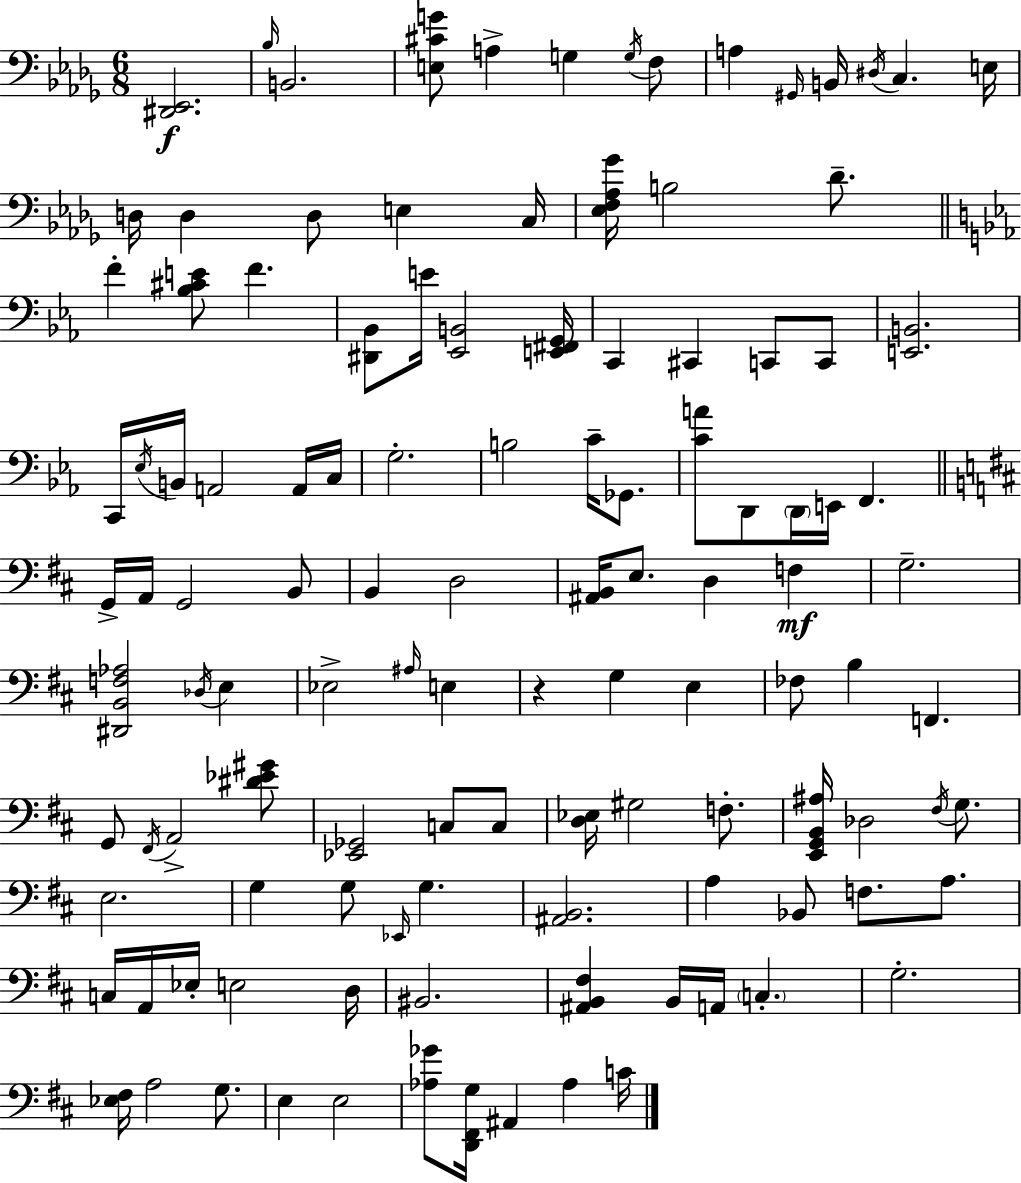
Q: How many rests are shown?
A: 1